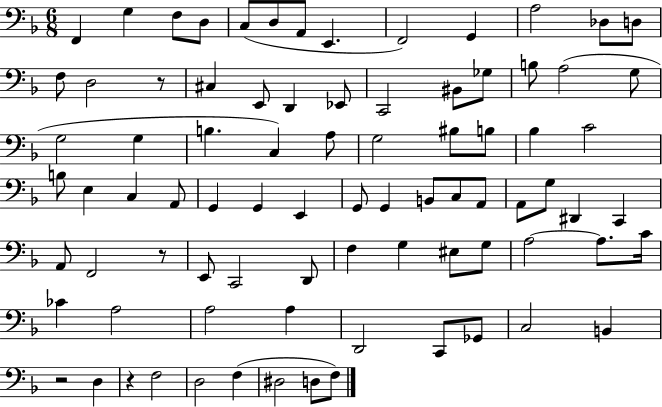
F2/q G3/q F3/e D3/e C3/e D3/e A2/e E2/q. F2/h G2/q A3/h Db3/e D3/e F3/e D3/h R/e C#3/q E2/e D2/q Eb2/e C2/h B#2/e Gb3/e B3/e A3/h G3/e G3/h G3/q B3/q. C3/q A3/e G3/h B#3/e B3/e Bb3/q C4/h B3/e E3/q C3/q A2/e G2/q G2/q E2/q G2/e G2/q B2/e C3/e A2/e A2/e G3/e D#2/q C2/q A2/e F2/h R/e E2/e C2/h D2/e F3/q G3/q E#3/e G3/e A3/h A3/e. C4/s Cb4/q A3/h A3/h A3/q D2/h C2/e Gb2/e C3/h B2/q R/h D3/q R/q F3/h D3/h F3/q D#3/h D3/e F3/e